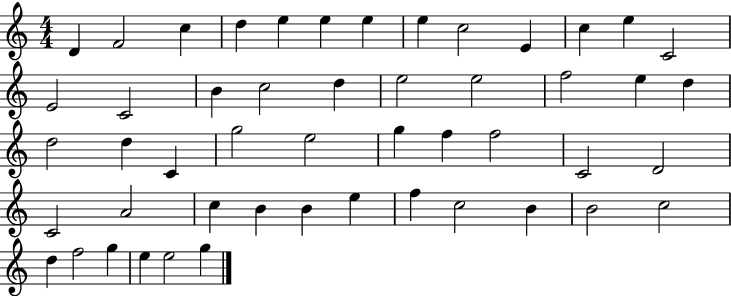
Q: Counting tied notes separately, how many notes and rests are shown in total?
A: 50